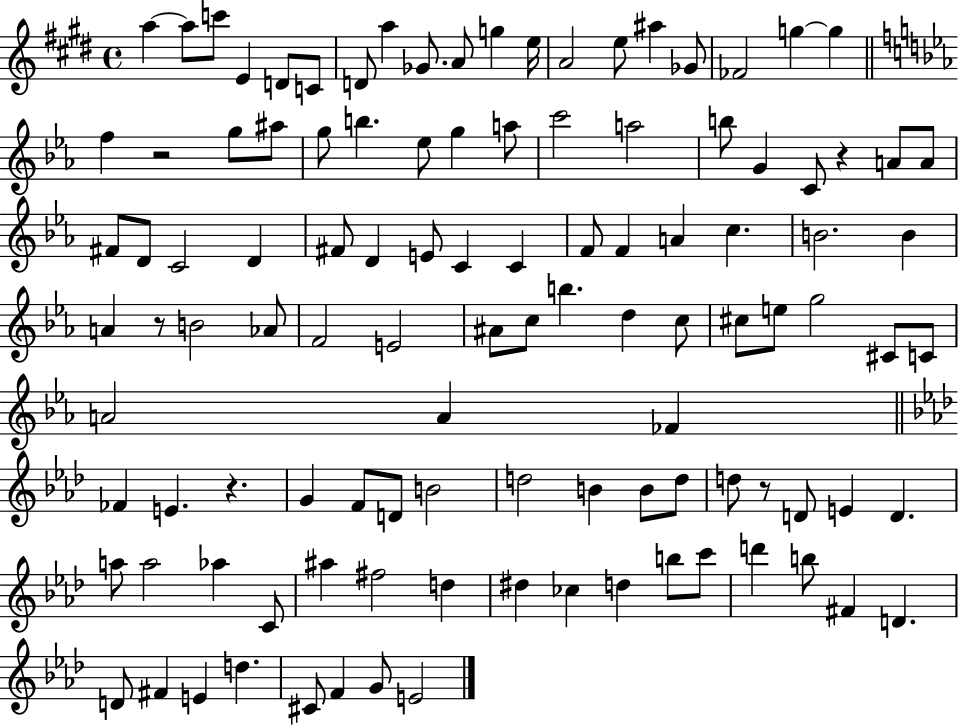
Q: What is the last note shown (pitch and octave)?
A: E4